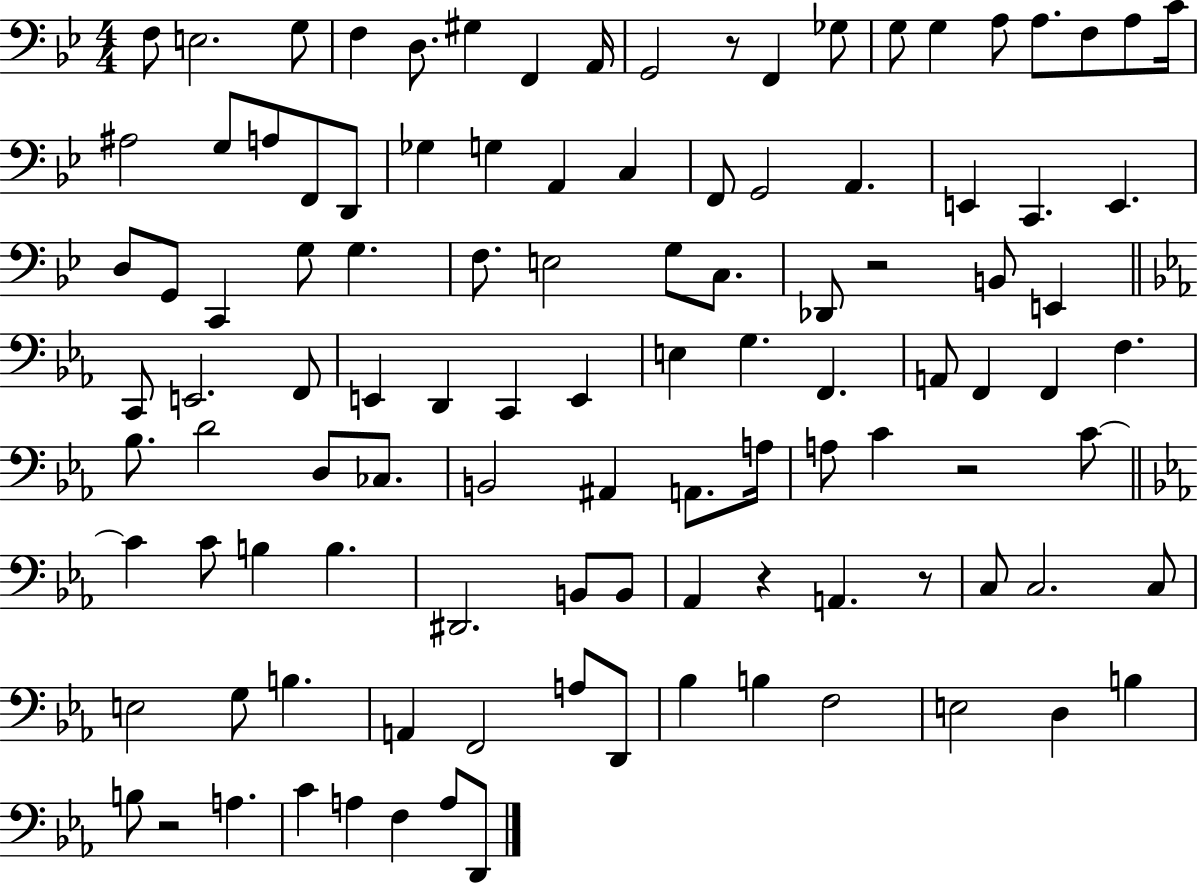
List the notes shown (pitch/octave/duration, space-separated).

F3/e E3/h. G3/e F3/q D3/e. G#3/q F2/q A2/s G2/h R/e F2/q Gb3/e G3/e G3/q A3/e A3/e. F3/e A3/e C4/s A#3/h G3/e A3/e F2/e D2/e Gb3/q G3/q A2/q C3/q F2/e G2/h A2/q. E2/q C2/q. E2/q. D3/e G2/e C2/q G3/e G3/q. F3/e. E3/h G3/e C3/e. Db2/e R/h B2/e E2/q C2/e E2/h. F2/e E2/q D2/q C2/q E2/q E3/q G3/q. F2/q. A2/e F2/q F2/q F3/q. Bb3/e. D4/h D3/e Cb3/e. B2/h A#2/q A2/e. A3/s A3/e C4/q R/h C4/e C4/q C4/e B3/q B3/q. D#2/h. B2/e B2/e Ab2/q R/q A2/q. R/e C3/e C3/h. C3/e E3/h G3/e B3/q. A2/q F2/h A3/e D2/e Bb3/q B3/q F3/h E3/h D3/q B3/q B3/e R/h A3/q. C4/q A3/q F3/q A3/e D2/e